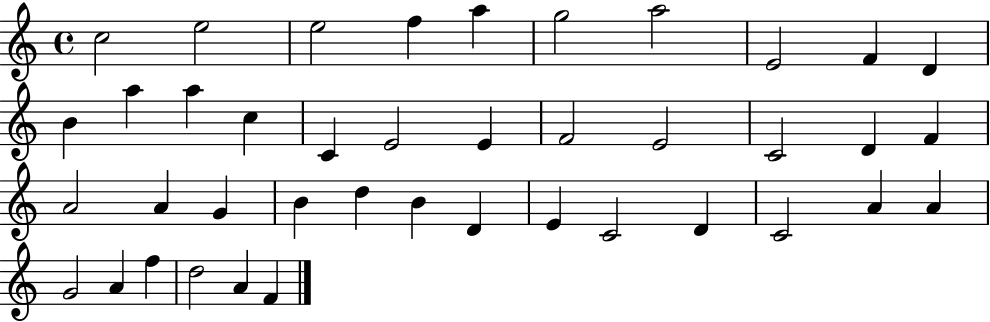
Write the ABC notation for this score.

X:1
T:
M:C
L:1/8
K:C
c4 e4 | e4 f2 a2 | g4 a4 | E4 F2 D2 |
B2 a2 a2 c2 | C2 E4 E2 | F4 E4 | C4 D2 F2 |
A4 A2 G2 | B2 d2 B2 D2 | E2 C4 D2 | C4 A2 A2 |
G4 A2 f2 | d4 A2 F2 |]